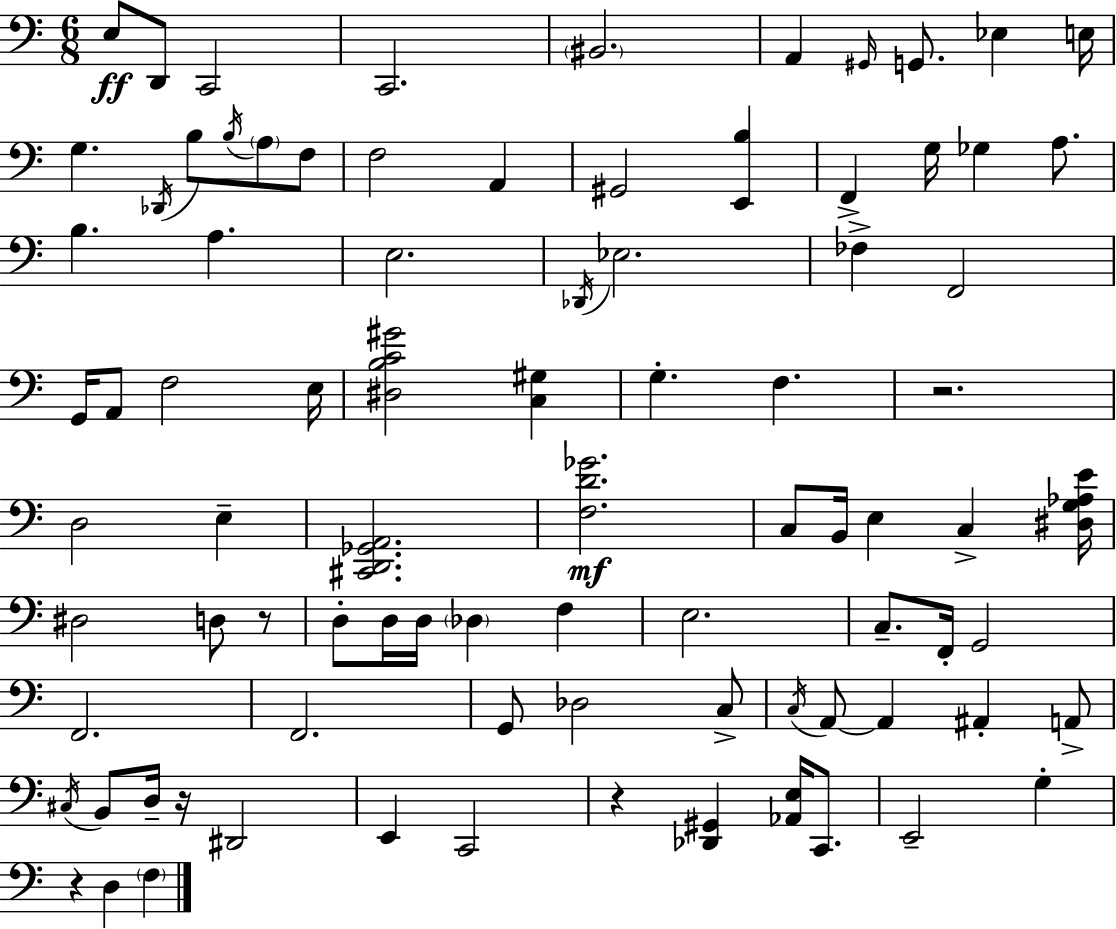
{
  \clef bass
  \numericTimeSignature
  \time 6/8
  \key a \minor
  e8\ff d,8 c,2 | c,2. | \parenthesize bis,2. | a,4 \grace { gis,16 } g,8. ees4 e16 | \break g4. \acciaccatura { des,16 } b8 \acciaccatura { b16 } \parenthesize a8 f8 | f2 a,4 | gis,2 <e, b>4 | f,4-> g16 ges4 a8. | \break b4. a4. | e2. | \acciaccatura { des,16 } ees2. | fes4-> f,2 | \break g,16 a,8 f2 e16 | <dis b c' gis'>2 <c gis>4 | g4.-. f4. | r2. | \break d2 e4-- | <cis, d, ges, a,>2. | <f d' ges'>2.\mf | c8 b,16 e4 c4-> <dis g aes e'>16 | \break dis2 d8 r8 | d8-. d16 d16 \parenthesize des4 f4 | e2. | c8.-- f,16-. g,2 | \break f,2. | f,2. | g,8 des2 c8-> | \acciaccatura { c16 } a,8~ a,4 ais,4-. a,8-> | \break \acciaccatura { cis16 } b,8 d16-- r16 dis,2 | e,4 c,2 | r4 <des, gis,>4 <aes, e>16 c,8. | e,2-- g4-. | \break r4 d4 \parenthesize f4 | \bar "|."
}